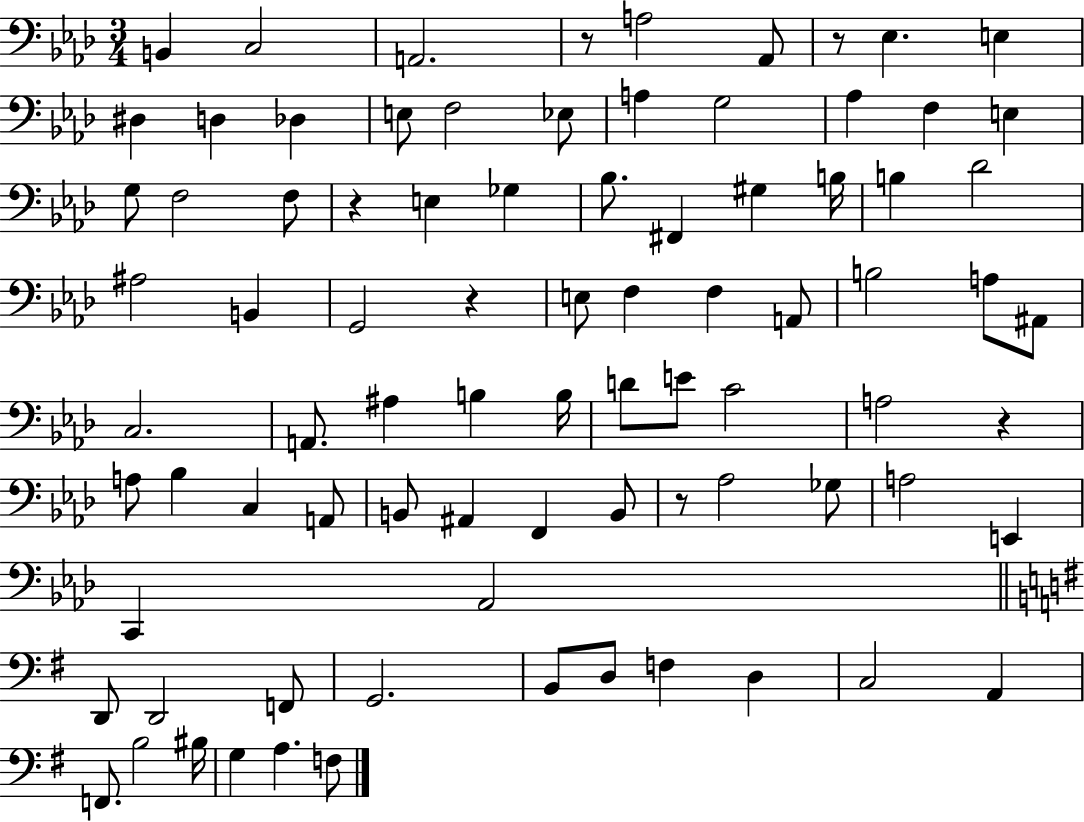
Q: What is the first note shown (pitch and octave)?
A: B2